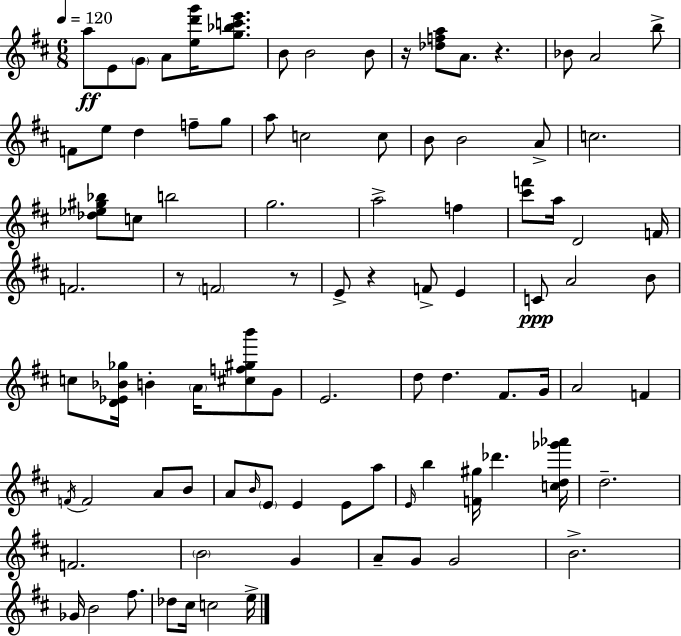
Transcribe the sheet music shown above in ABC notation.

X:1
T:
M:6/8
L:1/8
Q:1/4=120
K:D
!ff!a E G A [ed'g']/2 [g_b=c'e']3/2 | B B4 B | z/2 [_d=fa] A3/2 z3 | _B A4 !accent!=b |
=F e d2 !tenuto!=f g | a =c4 =c | B B4 !accent!A | =c6 |
[_d_e^g_b] =c =b4 | g6 | !accent!a4 =f2 | [c'=f'] a/2 D4 =F/2 |
=F6 | z =F4 z | !accent!E z2 !accent!=F E2 | !ppp!=C A4 B |
=c [D_E_B_g]/2 .=B2 A/2 [^c=f^g=b'] =G | E6 | d d3 F3/2 G/2 | A4 =F2 |
{/=F/2} =F4 A B | A {B/2} E E2 E a | {E/2} b2 [=F^g]/2 _d'3 [=c=d_g'_a']/2 | !tenuto!d6 |
=F6 | B4 G2 | !tenuto!A G G4 | !accent!B6 |
_G/2 B4 f3/2 | _d c/2 =c4 !accent!e/2 |]